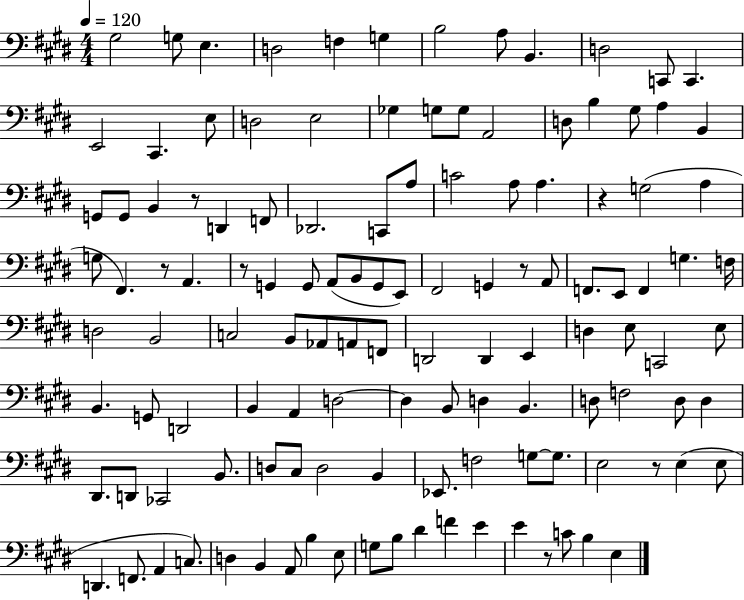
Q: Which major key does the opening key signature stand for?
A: E major